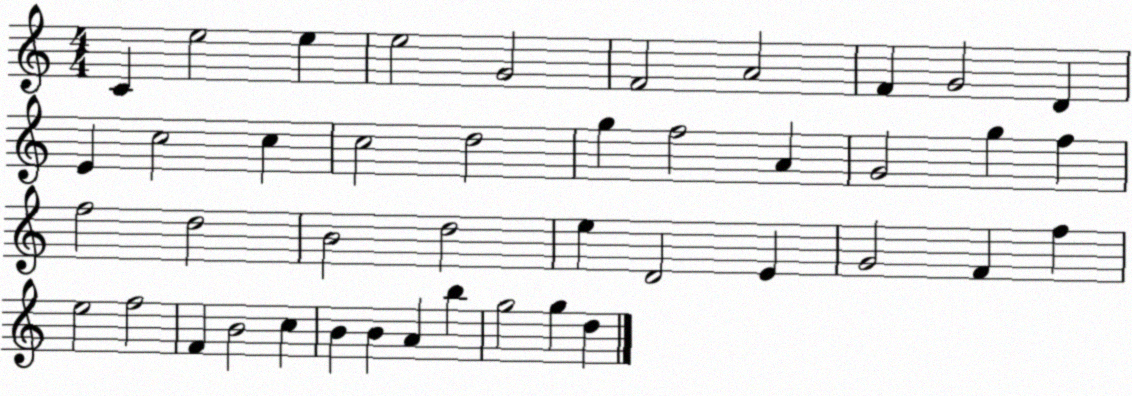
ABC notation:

X:1
T:
M:4/4
L:1/8
K:C
C2 e4 e2 | e4 G4 | F4 A4 | F2 G4 D2 |
E2 c4 c2 | c4 d4 | g2 f4 A2 | G4 g2 f2 |
f4 d4 | B4 d4 | e2 D4 E2 | G4 F2 f2 |
e4 f4 | F2 B4 c2 | B2 B2 A2 b2 | g4 g2 d2 |]